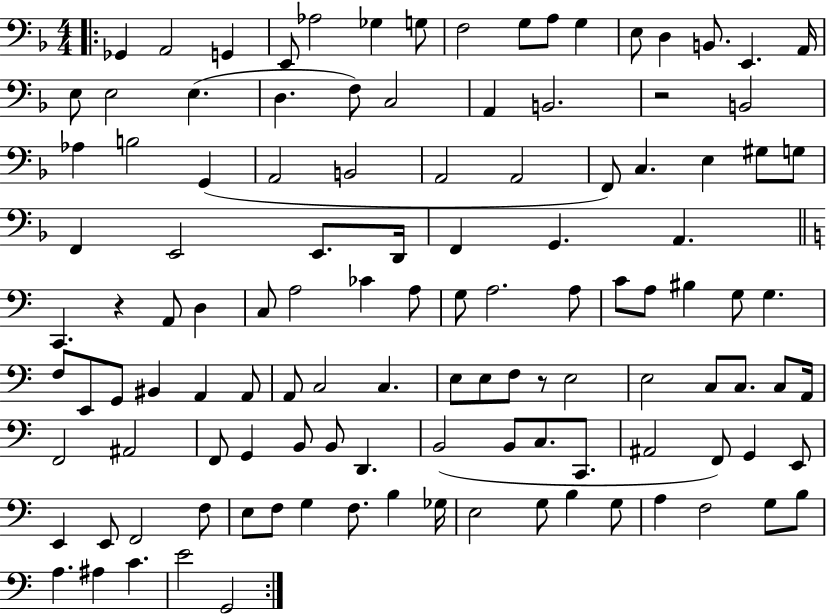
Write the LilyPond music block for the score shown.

{
  \clef bass
  \numericTimeSignature
  \time 4/4
  \key f \major
  \repeat volta 2 { \bar ".|:" ges,4 a,2 g,4 | e,8 aes2 ges4 g8 | f2 g8 a8 g4 | e8 d4 b,8. e,4. a,16 | \break e8 e2 e4.( | d4. f8) c2 | a,4 b,2. | r2 b,2 | \break aes4 b2 g,4( | a,2 b,2 | a,2 a,2 | f,8) c4. e4 gis8 g8 | \break f,4 e,2 e,8. d,16 | f,4 g,4. a,4. | \bar "||" \break \key c \major c,4. r4 a,8 d4 | c8 a2 ces'4 a8 | g8 a2. a8 | c'8 a8 bis4 g8 g4. | \break f8 e,8 g,8 bis,4 a,4 a,8 | a,8 c2 c4. | e8 e8 f8 r8 e2 | e2 c8 c8. c8 a,16 | \break f,2 ais,2 | f,8 g,4 b,8 b,8 d,4. | b,2( b,8 c8. c,8. | ais,2 f,8) g,4 e,8 | \break e,4 e,8 f,2 f8 | e8 f8 g4 f8. b4 ges16 | e2 g8 b4 g8 | a4 f2 g8 b8 | \break a4. ais4 c'4. | e'2 g,2 | }
}